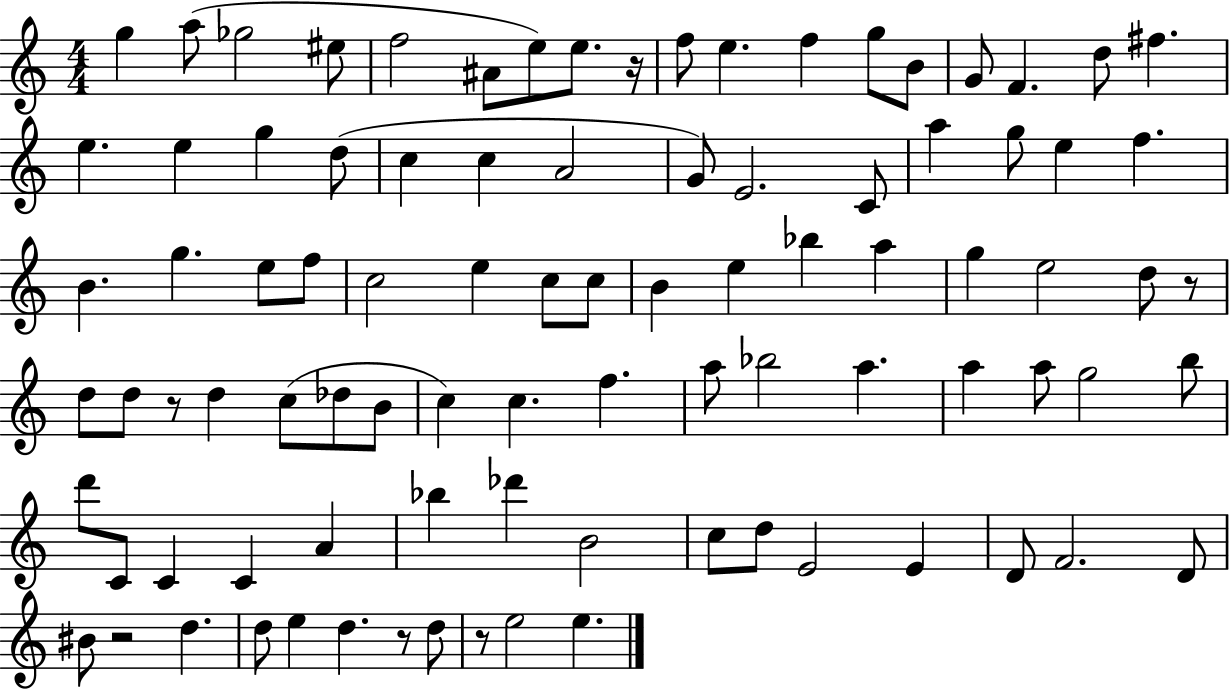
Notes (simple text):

G5/q A5/e Gb5/h E#5/e F5/h A#4/e E5/e E5/e. R/s F5/e E5/q. F5/q G5/e B4/e G4/e F4/q. D5/e F#5/q. E5/q. E5/q G5/q D5/e C5/q C5/q A4/h G4/e E4/h. C4/e A5/q G5/e E5/q F5/q. B4/q. G5/q. E5/e F5/e C5/h E5/q C5/e C5/e B4/q E5/q Bb5/q A5/q G5/q E5/h D5/e R/e D5/e D5/e R/e D5/q C5/e Db5/e B4/e C5/q C5/q. F5/q. A5/e Bb5/h A5/q. A5/q A5/e G5/h B5/e D6/e C4/e C4/q C4/q A4/q Bb5/q Db6/q B4/h C5/e D5/e E4/h E4/q D4/e F4/h. D4/e B#4/e R/h D5/q. D5/e E5/q D5/q. R/e D5/e R/e E5/h E5/q.